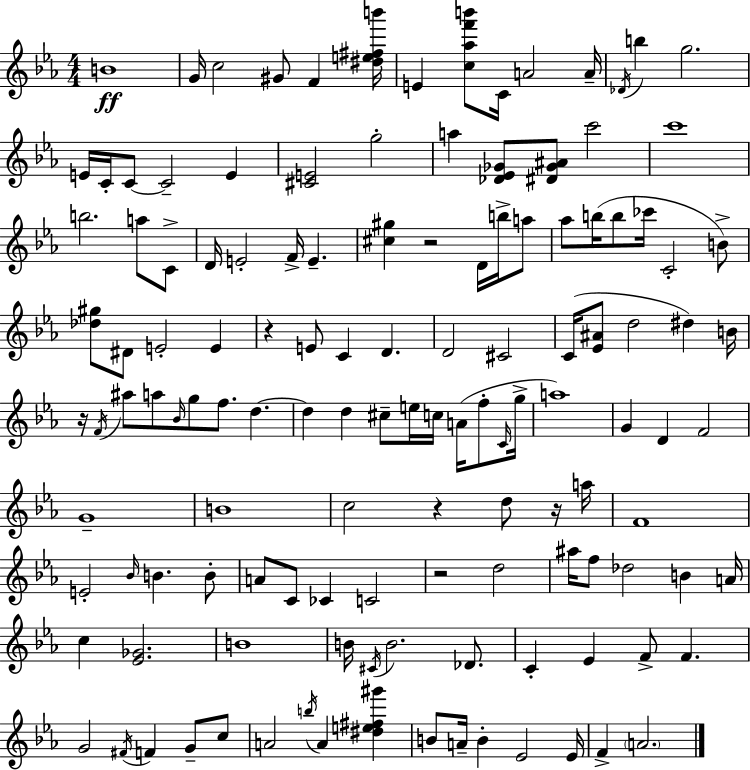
B4/w G4/s C5/h G#4/e F4/q [D#5,E5,F#5,B6]/s E4/q [C5,Ab5,F6,B6]/e C4/s A4/h A4/s {Db4/s} B5/q G5/h. E4/s C4/s C4/e C4/h E4/q [C#4,E4]/h G5/h A5/q [Db4,Eb4,Gb4]/e [D#4,Gb4,A#4]/e C6/h C6/w B5/h. A5/e C4/e D4/s E4/h F4/s E4/q. [C#5,G#5]/q R/h D4/s B5/s A5/e Ab5/e B5/s B5/e Cb6/s C4/h B4/e [Db5,G#5]/e D#4/e E4/h E4/q R/q E4/e C4/q D4/q. D4/h C#4/h C4/s [Eb4,A#4]/e D5/h D#5/q B4/s R/s {F4/s} A#5/e A5/e {Bb4/s} G5/e F5/e. D5/q. D5/q D5/q C#5/e E5/s C5/s A4/s F5/e {C4/s} G5/s A5/w G4/q D4/q F4/h G4/w B4/w C5/h R/q D5/e R/s A5/s F4/w E4/h {Bb4/s} B4/q. B4/e A4/e C4/e Cb4/q C4/h R/h D5/h A#5/s F5/e Db5/h B4/q A4/s C5/q [Eb4,Gb4]/h. B4/w B4/s {C#4/s} B4/h. Db4/e. C4/q Eb4/q F4/e F4/q. G4/h {F#4/s} F4/q G4/e C5/e A4/h {B5/s} A4/q [D#5,E5,F#5,G#6]/q B4/e A4/s B4/q Eb4/h Eb4/s F4/q A4/h.